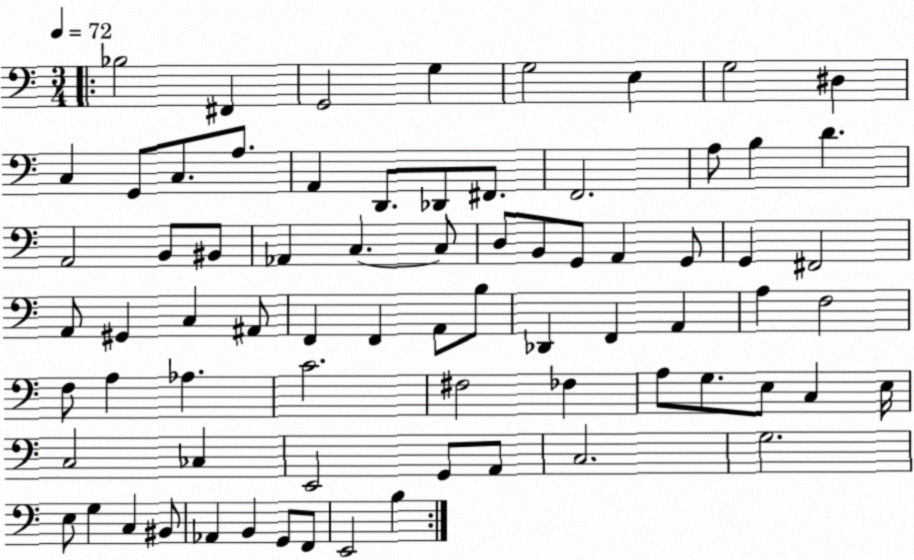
X:1
T:
M:3/4
L:1/8
Q:1/4=72
K:C clef=bass
|: _B,4 ^F,,2 | G,,4 G,2 | G,4 E,2 | G,4 ^D,2 |
C,2 G,, C,3/2 A,3/2 | A,,2 D,,3/2 _D,, ^F,,3/2 | F,,6 | A, B,2 D3 |
A,,4 B,, ^B,, | _A,,2 C,3- C, | D, B,, G,, A,,2 G,, | G,,2 ^F,,4 |
A,, ^G,,2 C,2 ^A,, | F,,2 F,,2 A,, B, | _D,,2 F,,2 A,,2 | A,2 F,4 |
F, A,2 _A,3 | C6 | ^F,4 _F,2 | A, G,3/2 E, C,2 E,/2 |
C,4 _C,2 | E,,4 G,, A,, | C,6 | G,6 |
E, G,2 C,2 ^B,, | _A,,2 B,,2 G,, F,, | E,,4 B,2 :|